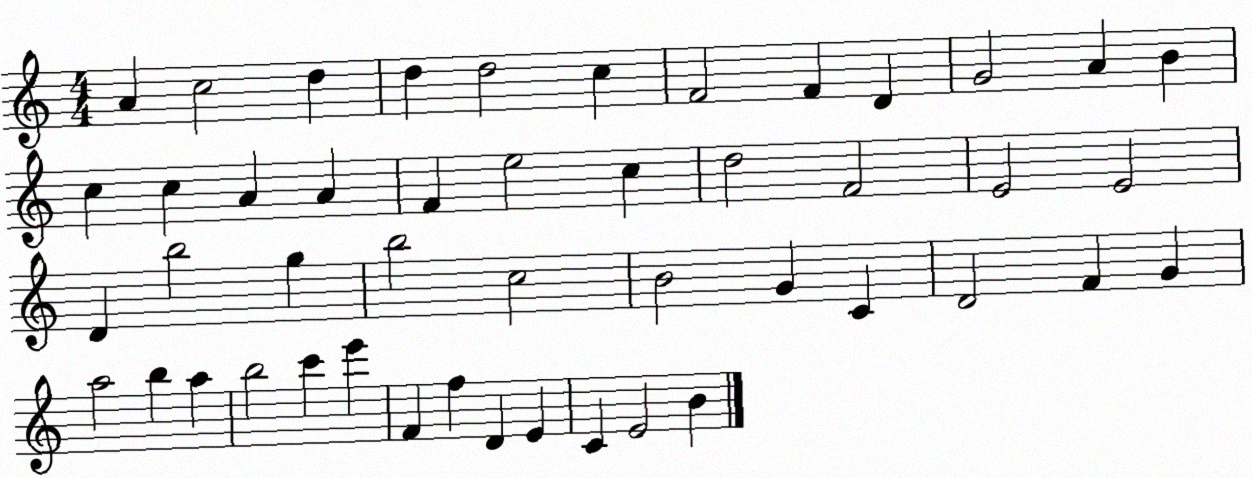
X:1
T:
M:4/4
L:1/8
K:C
A2 c4 d2 | d2 d4 c2 | F4 F2 D2 | G4 A2 B2 |
c2 c2 A2 A2 | F2 e4 c2 | d4 F4 | E4 E4 |
D2 b4 g2 | b4 c4 | B4 G2 C2 | D4 F2 G2 |
a4 b2 a2 | b4 c'2 e'2 | F2 f2 D2 E2 | C2 E4 B2 |]